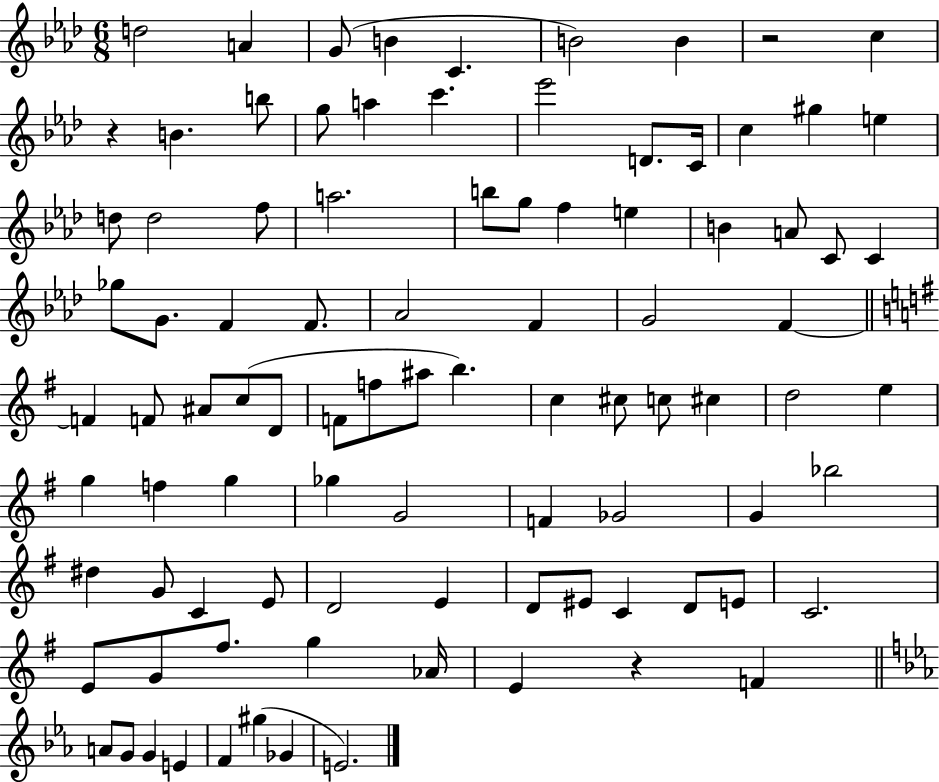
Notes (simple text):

D5/h A4/q G4/e B4/q C4/q. B4/h B4/q R/h C5/q R/q B4/q. B5/e G5/e A5/q C6/q. Eb6/h D4/e. C4/s C5/q G#5/q E5/q D5/e D5/h F5/e A5/h. B5/e G5/e F5/q E5/q B4/q A4/e C4/e C4/q Gb5/e G4/e. F4/q F4/e. Ab4/h F4/q G4/h F4/q F4/q F4/e A#4/e C5/e D4/e F4/e F5/e A#5/e B5/q. C5/q C#5/e C5/e C#5/q D5/h E5/q G5/q F5/q G5/q Gb5/q G4/h F4/q Gb4/h G4/q Bb5/h D#5/q G4/e C4/q E4/e D4/h E4/q D4/e E#4/e C4/q D4/e E4/e C4/h. E4/e G4/e F#5/e. G5/q Ab4/s E4/q R/q F4/q A4/e G4/e G4/q E4/q F4/q G#5/q Gb4/q E4/h.